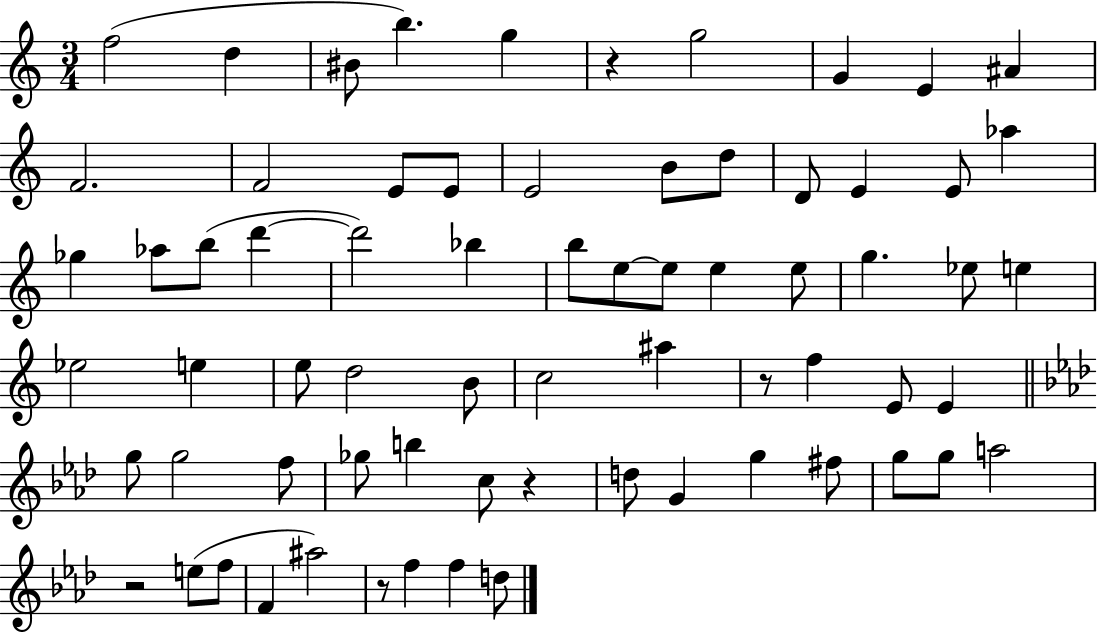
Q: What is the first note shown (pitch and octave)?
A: F5